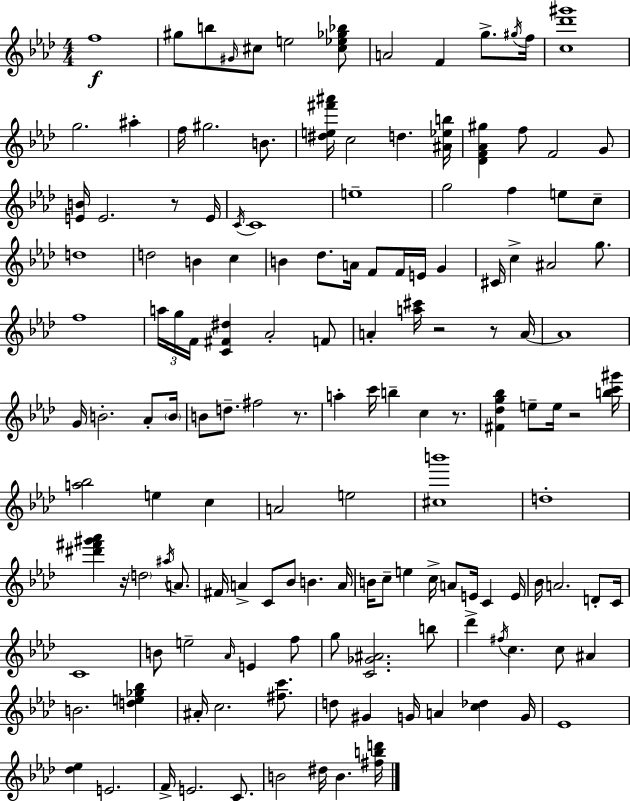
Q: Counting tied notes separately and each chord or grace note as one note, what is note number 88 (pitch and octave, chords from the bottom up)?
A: A4